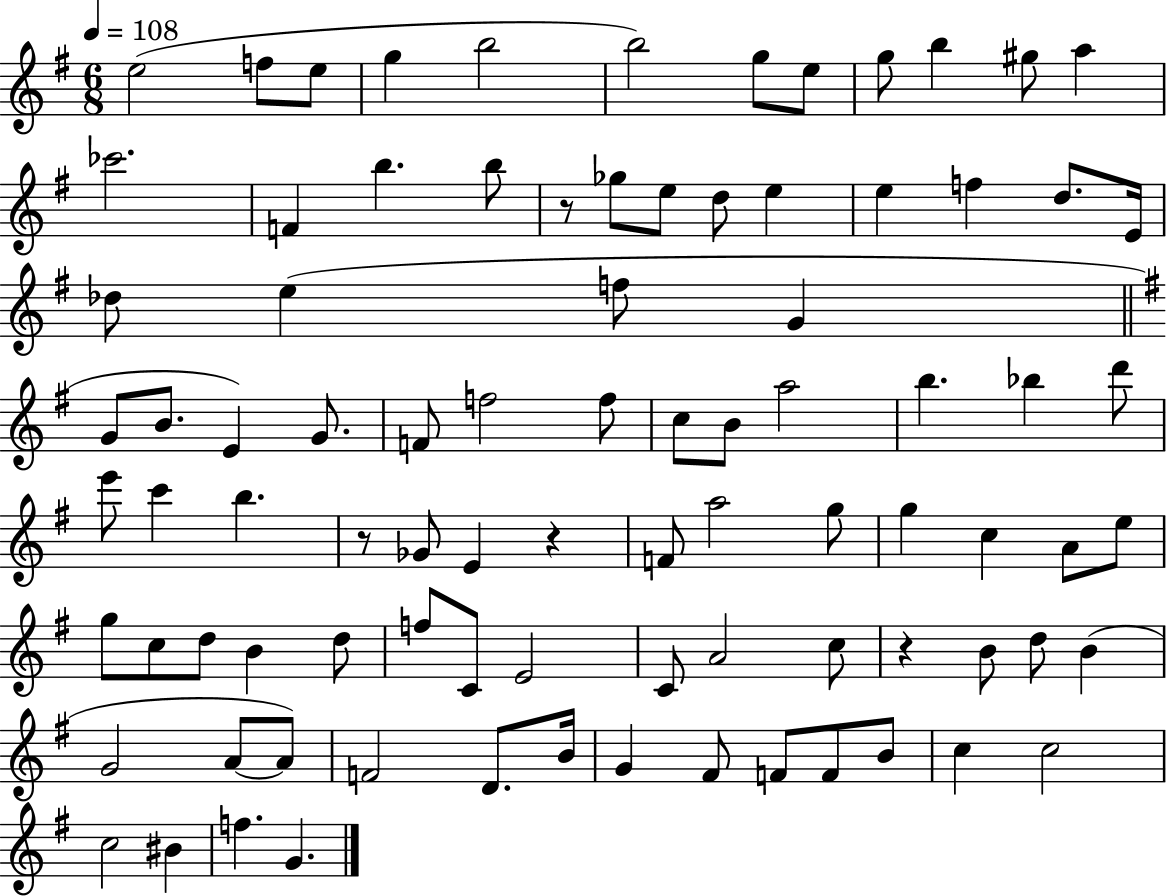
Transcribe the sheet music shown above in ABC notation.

X:1
T:
M:6/8
L:1/8
Q:1/4=108
K:G
(e4 =f e | g2 b4 | b4) g e | g b2 ^g a2 |
_c'6 | =F2 b3 b | z _g e d e2 | e2 =f2 d3/2 E/2 |
_d (e2 =f G2 ||
K:G
G B3/2 E2) G3/2 | =F =f4 =f | c B a4 | b3 _b2 d' |
e' c'2 b3 | z _G E2 z2 | =F a4 g | g2 c2 A e |
g c d B2 d | =f C E4 | C A4 c | z2 B d (B2 |
G4 A- A) | =F4 D3/2 B/2 | G2 F =F =F B | c2 c4 |
c4 ^B2 | =f3 G3 |]